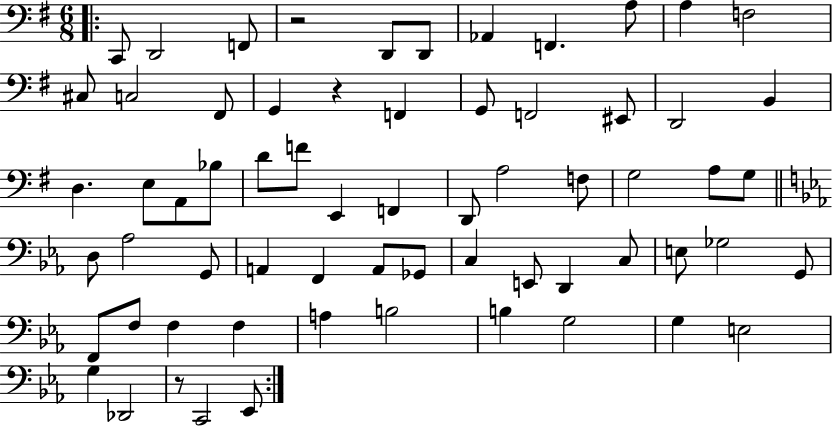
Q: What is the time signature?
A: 6/8